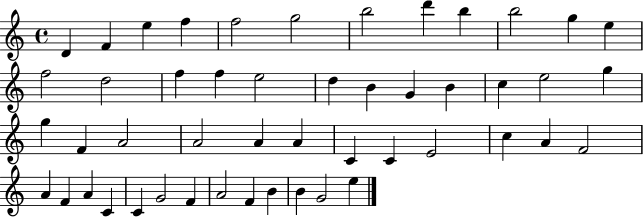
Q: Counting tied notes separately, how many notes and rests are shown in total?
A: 49